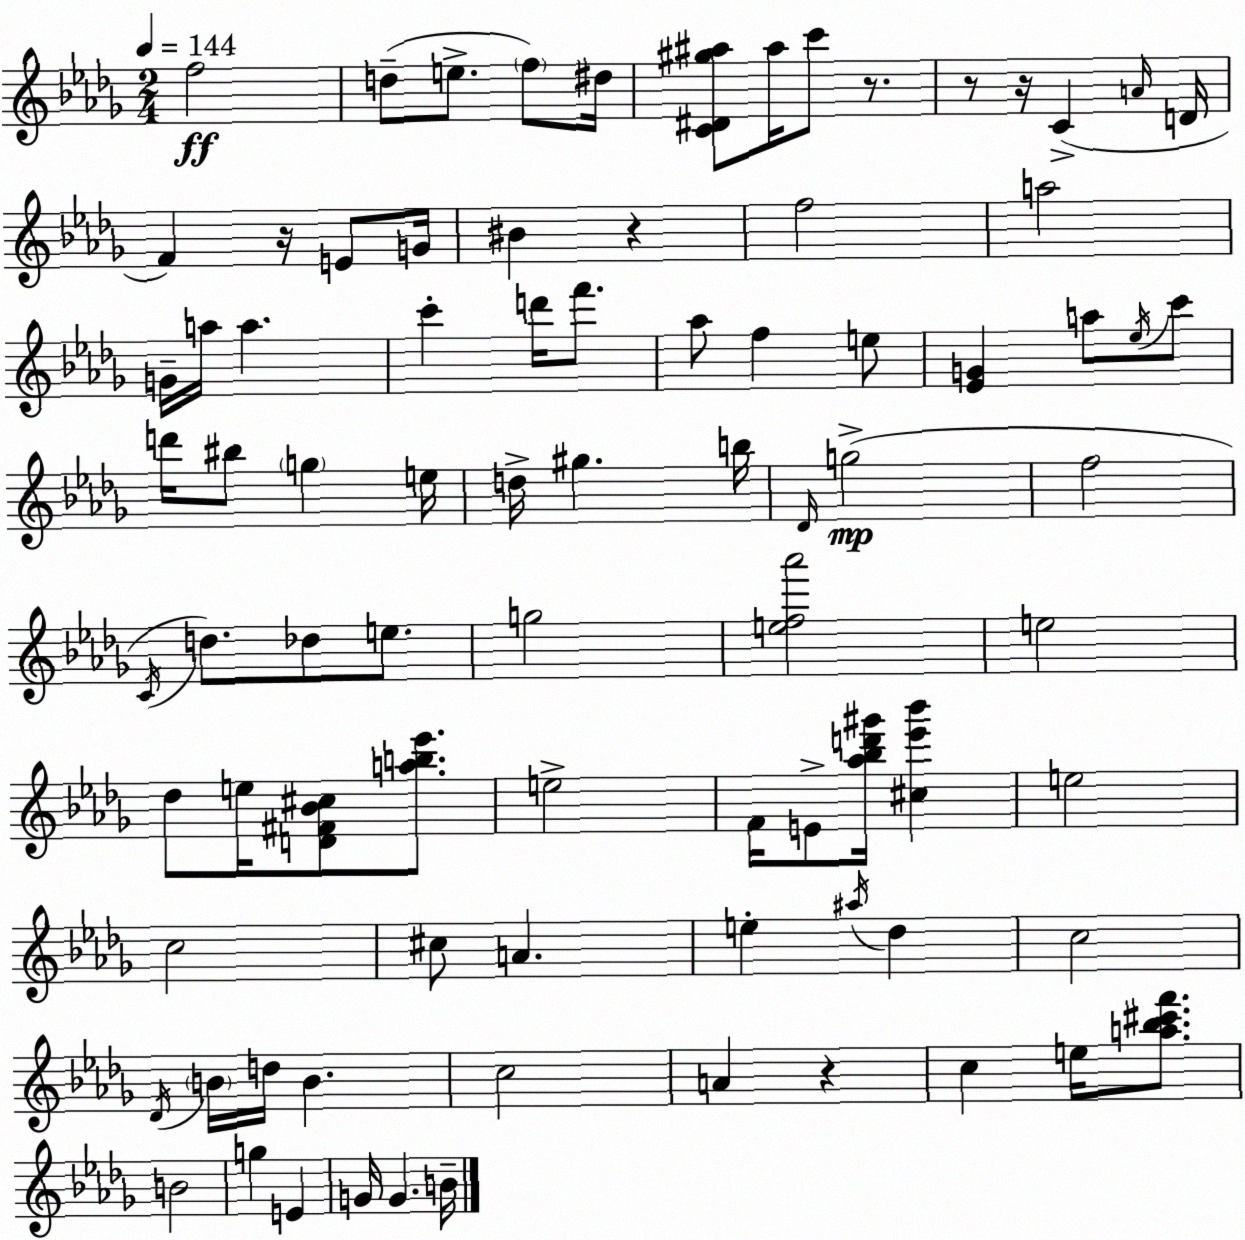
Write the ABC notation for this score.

X:1
T:
M:2/4
L:1/8
Q:1/4=144
K:Bbm
!ff!f4 | (!tenuto!=d !accent!=e3/2 f) ^d/2 | [C^D^g^a] ^a/2 c' z3/2 | z z/2 (!accent!C2 {=A/2} =D/2 |
F2) z/2 =E =G/2 | ^B2 z2 | f4 | =a4 |
!tenuto!=G/2 =a/2 =a3 | .c'2 =d'/2 f'3/2 | a f2 =e | [E=G]2 =a {/e/2} c' |
=d'/2 ^b =g2 =e/2 | !accent!=d/2 ^g3 =b/2 | {D/2} (!mp!!accent!=g4 | f4 |
{/C/2} =d3/2) _d =e3/2 | =g4 | [=efa']4 | =e4 |
d =e/2 [=D^FB^c] [=a=b_e']3/2 | !accent!=e4 | F/2 !accent!=E [ab=d'^g']/2 [^c_e'b']2 | =e4 |
c4 | ^c =A3 | .=e2 {/^a/2} d2 | c4 |
{/D/2} =B/2 =d/2 =B3 | c4 | =A2 z2 | c2 =e/2 [=ab^c'f']3/2 |
=B4 | =g2 =E2 | =G/2 =G3 !tenuto!=B/2 |]